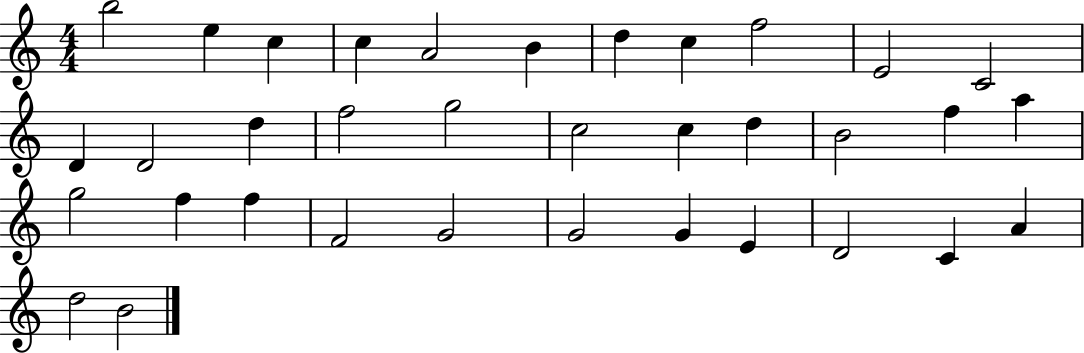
B5/h E5/q C5/q C5/q A4/h B4/q D5/q C5/q F5/h E4/h C4/h D4/q D4/h D5/q F5/h G5/h C5/h C5/q D5/q B4/h F5/q A5/q G5/h F5/q F5/q F4/h G4/h G4/h G4/q E4/q D4/h C4/q A4/q D5/h B4/h